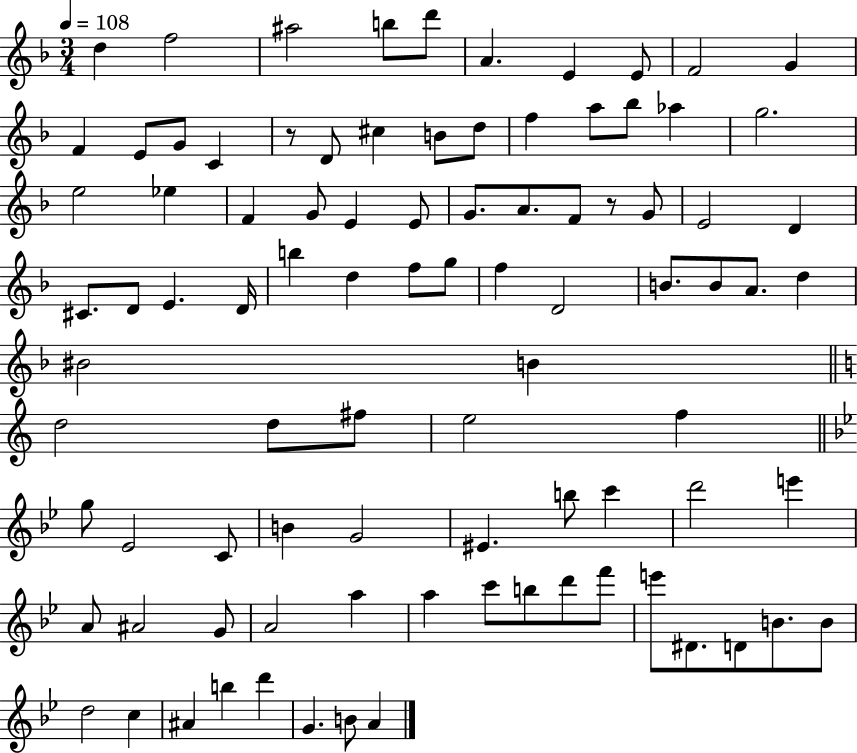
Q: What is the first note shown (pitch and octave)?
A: D5